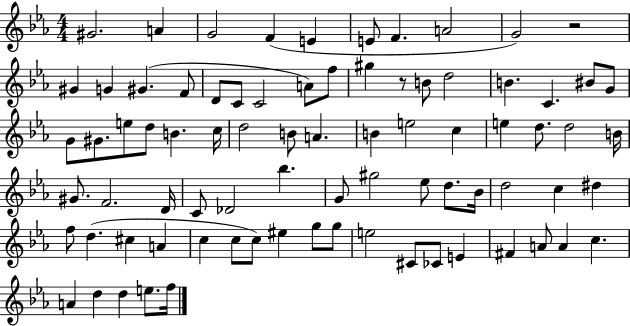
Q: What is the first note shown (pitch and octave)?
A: G#4